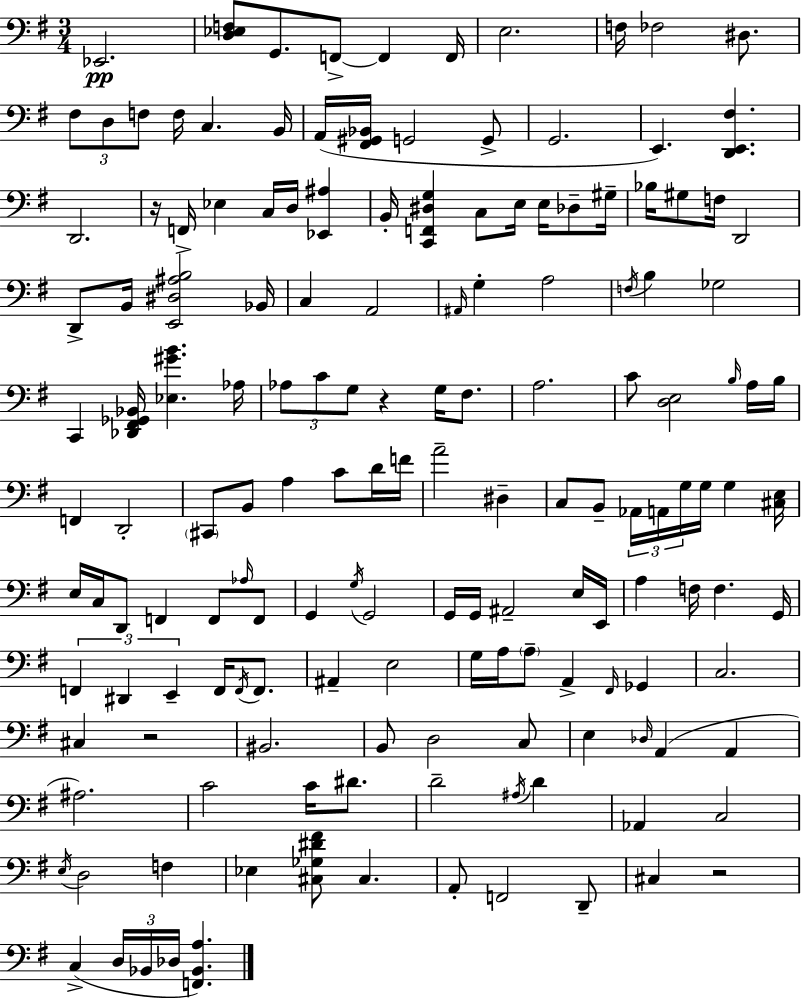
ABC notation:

X:1
T:
M:3/4
L:1/8
K:Em clef=bass
!pp!_E,,6 | [D,_E,=F,] G,,3/2 !accent!=F,,- =F,,2 =F,,/2 | E,6 | =F,/2 _F,4 ^D,3/2 |
(3F, D, =F, =F,/2 C,3 B,,/2 | (A,,/2 [F,,^G,,_B,,]/2 =G,,4 !accent!=G,, | G,,6 | E,,3) [D,,E,,F,]3 |
D,,6 | z/2 !accent!=F,,/2 _E,2 C,/2 D,/2 [_E,,^A,]2 | .B,,/2 [C,,=F,,^D,G,]2 C, E,/2 E,/2 !tenuto!_D, !tenuto!^G,/2 | _B,/2 ^G, =F,/2 D,,4 |
!accent!D,, B,,/2 [E,,^D,^A,B,]4 _B,,/2 | C,2 A,,4 | {^A,,/2} .G,2 =A,4 | {/=F,/2} B,2 _G,4 |
C,,2 [_D,,F,,_G,,_B,,]/2 [_E,^G=B]3 _A,/2 | (3_A, C G, z2 G,/2 F,3/2 | A,6 | C [D,E,]4 {B,/2} A,/2 B,/2 |
=F,,2 .D,,4 | ^C,, B,, A,2 =C D/2 =F/2 | !tenuto!A4 !tenuto!^D,2 | C, !tenuto!B,, (3_A,,/2 =A,,/2 G,/2 G,/2 G,2 [^C,E,]/2 |
E,/2 C,/2 D,, =F,,2 =F,, {_A,/2} =F,, | G,,2 {/G,/2} G,,4 | G,,/2 G,,/2 !tenuto!^A,,4 E,/2 E,,/2 | A,2 =F,/2 =F,3 G,,/2 |
(3=F,,2 ^D,,2 !tenuto!E,,2 =F,,/2 {/=F,,/2} =F,,3/2 | !tenuto!^A,,2 E,4 | G,/2 A,/2 !tenuto!A, !accent!A,,2 {F,,/2} _G,,2 | C,6 |
^C,2 z4 | ^B,,6 | B,, D,4 C, | E,2 {_D,/2} (A,,2 A,,2 |
^A,6) | C4 C/2 ^D3/2 | !tenuto!D4 {/^A,/2} D2 | _A,,2 C,4 |
{/E,/2} D,4 =F,2 | _E,2 [^C,_G,^DF] ^C,3 | .A,, =F,,4 !tenuto!D,, | ^C,2 z4 |
(!accent!C,2 (3D,/2 _B,,/2 _D,/2 [=F,,_B,,A,]3) |]